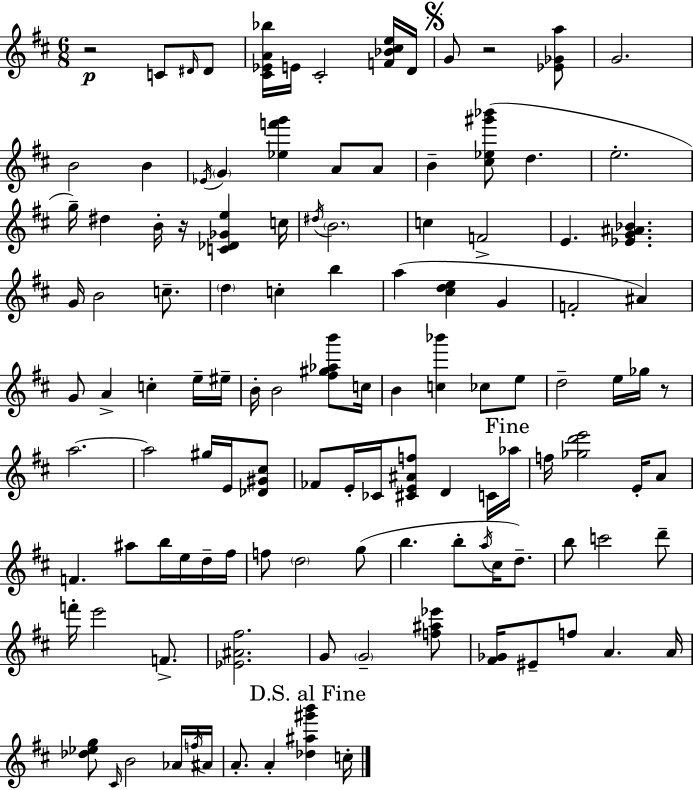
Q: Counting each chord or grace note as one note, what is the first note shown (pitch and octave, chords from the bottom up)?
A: C4